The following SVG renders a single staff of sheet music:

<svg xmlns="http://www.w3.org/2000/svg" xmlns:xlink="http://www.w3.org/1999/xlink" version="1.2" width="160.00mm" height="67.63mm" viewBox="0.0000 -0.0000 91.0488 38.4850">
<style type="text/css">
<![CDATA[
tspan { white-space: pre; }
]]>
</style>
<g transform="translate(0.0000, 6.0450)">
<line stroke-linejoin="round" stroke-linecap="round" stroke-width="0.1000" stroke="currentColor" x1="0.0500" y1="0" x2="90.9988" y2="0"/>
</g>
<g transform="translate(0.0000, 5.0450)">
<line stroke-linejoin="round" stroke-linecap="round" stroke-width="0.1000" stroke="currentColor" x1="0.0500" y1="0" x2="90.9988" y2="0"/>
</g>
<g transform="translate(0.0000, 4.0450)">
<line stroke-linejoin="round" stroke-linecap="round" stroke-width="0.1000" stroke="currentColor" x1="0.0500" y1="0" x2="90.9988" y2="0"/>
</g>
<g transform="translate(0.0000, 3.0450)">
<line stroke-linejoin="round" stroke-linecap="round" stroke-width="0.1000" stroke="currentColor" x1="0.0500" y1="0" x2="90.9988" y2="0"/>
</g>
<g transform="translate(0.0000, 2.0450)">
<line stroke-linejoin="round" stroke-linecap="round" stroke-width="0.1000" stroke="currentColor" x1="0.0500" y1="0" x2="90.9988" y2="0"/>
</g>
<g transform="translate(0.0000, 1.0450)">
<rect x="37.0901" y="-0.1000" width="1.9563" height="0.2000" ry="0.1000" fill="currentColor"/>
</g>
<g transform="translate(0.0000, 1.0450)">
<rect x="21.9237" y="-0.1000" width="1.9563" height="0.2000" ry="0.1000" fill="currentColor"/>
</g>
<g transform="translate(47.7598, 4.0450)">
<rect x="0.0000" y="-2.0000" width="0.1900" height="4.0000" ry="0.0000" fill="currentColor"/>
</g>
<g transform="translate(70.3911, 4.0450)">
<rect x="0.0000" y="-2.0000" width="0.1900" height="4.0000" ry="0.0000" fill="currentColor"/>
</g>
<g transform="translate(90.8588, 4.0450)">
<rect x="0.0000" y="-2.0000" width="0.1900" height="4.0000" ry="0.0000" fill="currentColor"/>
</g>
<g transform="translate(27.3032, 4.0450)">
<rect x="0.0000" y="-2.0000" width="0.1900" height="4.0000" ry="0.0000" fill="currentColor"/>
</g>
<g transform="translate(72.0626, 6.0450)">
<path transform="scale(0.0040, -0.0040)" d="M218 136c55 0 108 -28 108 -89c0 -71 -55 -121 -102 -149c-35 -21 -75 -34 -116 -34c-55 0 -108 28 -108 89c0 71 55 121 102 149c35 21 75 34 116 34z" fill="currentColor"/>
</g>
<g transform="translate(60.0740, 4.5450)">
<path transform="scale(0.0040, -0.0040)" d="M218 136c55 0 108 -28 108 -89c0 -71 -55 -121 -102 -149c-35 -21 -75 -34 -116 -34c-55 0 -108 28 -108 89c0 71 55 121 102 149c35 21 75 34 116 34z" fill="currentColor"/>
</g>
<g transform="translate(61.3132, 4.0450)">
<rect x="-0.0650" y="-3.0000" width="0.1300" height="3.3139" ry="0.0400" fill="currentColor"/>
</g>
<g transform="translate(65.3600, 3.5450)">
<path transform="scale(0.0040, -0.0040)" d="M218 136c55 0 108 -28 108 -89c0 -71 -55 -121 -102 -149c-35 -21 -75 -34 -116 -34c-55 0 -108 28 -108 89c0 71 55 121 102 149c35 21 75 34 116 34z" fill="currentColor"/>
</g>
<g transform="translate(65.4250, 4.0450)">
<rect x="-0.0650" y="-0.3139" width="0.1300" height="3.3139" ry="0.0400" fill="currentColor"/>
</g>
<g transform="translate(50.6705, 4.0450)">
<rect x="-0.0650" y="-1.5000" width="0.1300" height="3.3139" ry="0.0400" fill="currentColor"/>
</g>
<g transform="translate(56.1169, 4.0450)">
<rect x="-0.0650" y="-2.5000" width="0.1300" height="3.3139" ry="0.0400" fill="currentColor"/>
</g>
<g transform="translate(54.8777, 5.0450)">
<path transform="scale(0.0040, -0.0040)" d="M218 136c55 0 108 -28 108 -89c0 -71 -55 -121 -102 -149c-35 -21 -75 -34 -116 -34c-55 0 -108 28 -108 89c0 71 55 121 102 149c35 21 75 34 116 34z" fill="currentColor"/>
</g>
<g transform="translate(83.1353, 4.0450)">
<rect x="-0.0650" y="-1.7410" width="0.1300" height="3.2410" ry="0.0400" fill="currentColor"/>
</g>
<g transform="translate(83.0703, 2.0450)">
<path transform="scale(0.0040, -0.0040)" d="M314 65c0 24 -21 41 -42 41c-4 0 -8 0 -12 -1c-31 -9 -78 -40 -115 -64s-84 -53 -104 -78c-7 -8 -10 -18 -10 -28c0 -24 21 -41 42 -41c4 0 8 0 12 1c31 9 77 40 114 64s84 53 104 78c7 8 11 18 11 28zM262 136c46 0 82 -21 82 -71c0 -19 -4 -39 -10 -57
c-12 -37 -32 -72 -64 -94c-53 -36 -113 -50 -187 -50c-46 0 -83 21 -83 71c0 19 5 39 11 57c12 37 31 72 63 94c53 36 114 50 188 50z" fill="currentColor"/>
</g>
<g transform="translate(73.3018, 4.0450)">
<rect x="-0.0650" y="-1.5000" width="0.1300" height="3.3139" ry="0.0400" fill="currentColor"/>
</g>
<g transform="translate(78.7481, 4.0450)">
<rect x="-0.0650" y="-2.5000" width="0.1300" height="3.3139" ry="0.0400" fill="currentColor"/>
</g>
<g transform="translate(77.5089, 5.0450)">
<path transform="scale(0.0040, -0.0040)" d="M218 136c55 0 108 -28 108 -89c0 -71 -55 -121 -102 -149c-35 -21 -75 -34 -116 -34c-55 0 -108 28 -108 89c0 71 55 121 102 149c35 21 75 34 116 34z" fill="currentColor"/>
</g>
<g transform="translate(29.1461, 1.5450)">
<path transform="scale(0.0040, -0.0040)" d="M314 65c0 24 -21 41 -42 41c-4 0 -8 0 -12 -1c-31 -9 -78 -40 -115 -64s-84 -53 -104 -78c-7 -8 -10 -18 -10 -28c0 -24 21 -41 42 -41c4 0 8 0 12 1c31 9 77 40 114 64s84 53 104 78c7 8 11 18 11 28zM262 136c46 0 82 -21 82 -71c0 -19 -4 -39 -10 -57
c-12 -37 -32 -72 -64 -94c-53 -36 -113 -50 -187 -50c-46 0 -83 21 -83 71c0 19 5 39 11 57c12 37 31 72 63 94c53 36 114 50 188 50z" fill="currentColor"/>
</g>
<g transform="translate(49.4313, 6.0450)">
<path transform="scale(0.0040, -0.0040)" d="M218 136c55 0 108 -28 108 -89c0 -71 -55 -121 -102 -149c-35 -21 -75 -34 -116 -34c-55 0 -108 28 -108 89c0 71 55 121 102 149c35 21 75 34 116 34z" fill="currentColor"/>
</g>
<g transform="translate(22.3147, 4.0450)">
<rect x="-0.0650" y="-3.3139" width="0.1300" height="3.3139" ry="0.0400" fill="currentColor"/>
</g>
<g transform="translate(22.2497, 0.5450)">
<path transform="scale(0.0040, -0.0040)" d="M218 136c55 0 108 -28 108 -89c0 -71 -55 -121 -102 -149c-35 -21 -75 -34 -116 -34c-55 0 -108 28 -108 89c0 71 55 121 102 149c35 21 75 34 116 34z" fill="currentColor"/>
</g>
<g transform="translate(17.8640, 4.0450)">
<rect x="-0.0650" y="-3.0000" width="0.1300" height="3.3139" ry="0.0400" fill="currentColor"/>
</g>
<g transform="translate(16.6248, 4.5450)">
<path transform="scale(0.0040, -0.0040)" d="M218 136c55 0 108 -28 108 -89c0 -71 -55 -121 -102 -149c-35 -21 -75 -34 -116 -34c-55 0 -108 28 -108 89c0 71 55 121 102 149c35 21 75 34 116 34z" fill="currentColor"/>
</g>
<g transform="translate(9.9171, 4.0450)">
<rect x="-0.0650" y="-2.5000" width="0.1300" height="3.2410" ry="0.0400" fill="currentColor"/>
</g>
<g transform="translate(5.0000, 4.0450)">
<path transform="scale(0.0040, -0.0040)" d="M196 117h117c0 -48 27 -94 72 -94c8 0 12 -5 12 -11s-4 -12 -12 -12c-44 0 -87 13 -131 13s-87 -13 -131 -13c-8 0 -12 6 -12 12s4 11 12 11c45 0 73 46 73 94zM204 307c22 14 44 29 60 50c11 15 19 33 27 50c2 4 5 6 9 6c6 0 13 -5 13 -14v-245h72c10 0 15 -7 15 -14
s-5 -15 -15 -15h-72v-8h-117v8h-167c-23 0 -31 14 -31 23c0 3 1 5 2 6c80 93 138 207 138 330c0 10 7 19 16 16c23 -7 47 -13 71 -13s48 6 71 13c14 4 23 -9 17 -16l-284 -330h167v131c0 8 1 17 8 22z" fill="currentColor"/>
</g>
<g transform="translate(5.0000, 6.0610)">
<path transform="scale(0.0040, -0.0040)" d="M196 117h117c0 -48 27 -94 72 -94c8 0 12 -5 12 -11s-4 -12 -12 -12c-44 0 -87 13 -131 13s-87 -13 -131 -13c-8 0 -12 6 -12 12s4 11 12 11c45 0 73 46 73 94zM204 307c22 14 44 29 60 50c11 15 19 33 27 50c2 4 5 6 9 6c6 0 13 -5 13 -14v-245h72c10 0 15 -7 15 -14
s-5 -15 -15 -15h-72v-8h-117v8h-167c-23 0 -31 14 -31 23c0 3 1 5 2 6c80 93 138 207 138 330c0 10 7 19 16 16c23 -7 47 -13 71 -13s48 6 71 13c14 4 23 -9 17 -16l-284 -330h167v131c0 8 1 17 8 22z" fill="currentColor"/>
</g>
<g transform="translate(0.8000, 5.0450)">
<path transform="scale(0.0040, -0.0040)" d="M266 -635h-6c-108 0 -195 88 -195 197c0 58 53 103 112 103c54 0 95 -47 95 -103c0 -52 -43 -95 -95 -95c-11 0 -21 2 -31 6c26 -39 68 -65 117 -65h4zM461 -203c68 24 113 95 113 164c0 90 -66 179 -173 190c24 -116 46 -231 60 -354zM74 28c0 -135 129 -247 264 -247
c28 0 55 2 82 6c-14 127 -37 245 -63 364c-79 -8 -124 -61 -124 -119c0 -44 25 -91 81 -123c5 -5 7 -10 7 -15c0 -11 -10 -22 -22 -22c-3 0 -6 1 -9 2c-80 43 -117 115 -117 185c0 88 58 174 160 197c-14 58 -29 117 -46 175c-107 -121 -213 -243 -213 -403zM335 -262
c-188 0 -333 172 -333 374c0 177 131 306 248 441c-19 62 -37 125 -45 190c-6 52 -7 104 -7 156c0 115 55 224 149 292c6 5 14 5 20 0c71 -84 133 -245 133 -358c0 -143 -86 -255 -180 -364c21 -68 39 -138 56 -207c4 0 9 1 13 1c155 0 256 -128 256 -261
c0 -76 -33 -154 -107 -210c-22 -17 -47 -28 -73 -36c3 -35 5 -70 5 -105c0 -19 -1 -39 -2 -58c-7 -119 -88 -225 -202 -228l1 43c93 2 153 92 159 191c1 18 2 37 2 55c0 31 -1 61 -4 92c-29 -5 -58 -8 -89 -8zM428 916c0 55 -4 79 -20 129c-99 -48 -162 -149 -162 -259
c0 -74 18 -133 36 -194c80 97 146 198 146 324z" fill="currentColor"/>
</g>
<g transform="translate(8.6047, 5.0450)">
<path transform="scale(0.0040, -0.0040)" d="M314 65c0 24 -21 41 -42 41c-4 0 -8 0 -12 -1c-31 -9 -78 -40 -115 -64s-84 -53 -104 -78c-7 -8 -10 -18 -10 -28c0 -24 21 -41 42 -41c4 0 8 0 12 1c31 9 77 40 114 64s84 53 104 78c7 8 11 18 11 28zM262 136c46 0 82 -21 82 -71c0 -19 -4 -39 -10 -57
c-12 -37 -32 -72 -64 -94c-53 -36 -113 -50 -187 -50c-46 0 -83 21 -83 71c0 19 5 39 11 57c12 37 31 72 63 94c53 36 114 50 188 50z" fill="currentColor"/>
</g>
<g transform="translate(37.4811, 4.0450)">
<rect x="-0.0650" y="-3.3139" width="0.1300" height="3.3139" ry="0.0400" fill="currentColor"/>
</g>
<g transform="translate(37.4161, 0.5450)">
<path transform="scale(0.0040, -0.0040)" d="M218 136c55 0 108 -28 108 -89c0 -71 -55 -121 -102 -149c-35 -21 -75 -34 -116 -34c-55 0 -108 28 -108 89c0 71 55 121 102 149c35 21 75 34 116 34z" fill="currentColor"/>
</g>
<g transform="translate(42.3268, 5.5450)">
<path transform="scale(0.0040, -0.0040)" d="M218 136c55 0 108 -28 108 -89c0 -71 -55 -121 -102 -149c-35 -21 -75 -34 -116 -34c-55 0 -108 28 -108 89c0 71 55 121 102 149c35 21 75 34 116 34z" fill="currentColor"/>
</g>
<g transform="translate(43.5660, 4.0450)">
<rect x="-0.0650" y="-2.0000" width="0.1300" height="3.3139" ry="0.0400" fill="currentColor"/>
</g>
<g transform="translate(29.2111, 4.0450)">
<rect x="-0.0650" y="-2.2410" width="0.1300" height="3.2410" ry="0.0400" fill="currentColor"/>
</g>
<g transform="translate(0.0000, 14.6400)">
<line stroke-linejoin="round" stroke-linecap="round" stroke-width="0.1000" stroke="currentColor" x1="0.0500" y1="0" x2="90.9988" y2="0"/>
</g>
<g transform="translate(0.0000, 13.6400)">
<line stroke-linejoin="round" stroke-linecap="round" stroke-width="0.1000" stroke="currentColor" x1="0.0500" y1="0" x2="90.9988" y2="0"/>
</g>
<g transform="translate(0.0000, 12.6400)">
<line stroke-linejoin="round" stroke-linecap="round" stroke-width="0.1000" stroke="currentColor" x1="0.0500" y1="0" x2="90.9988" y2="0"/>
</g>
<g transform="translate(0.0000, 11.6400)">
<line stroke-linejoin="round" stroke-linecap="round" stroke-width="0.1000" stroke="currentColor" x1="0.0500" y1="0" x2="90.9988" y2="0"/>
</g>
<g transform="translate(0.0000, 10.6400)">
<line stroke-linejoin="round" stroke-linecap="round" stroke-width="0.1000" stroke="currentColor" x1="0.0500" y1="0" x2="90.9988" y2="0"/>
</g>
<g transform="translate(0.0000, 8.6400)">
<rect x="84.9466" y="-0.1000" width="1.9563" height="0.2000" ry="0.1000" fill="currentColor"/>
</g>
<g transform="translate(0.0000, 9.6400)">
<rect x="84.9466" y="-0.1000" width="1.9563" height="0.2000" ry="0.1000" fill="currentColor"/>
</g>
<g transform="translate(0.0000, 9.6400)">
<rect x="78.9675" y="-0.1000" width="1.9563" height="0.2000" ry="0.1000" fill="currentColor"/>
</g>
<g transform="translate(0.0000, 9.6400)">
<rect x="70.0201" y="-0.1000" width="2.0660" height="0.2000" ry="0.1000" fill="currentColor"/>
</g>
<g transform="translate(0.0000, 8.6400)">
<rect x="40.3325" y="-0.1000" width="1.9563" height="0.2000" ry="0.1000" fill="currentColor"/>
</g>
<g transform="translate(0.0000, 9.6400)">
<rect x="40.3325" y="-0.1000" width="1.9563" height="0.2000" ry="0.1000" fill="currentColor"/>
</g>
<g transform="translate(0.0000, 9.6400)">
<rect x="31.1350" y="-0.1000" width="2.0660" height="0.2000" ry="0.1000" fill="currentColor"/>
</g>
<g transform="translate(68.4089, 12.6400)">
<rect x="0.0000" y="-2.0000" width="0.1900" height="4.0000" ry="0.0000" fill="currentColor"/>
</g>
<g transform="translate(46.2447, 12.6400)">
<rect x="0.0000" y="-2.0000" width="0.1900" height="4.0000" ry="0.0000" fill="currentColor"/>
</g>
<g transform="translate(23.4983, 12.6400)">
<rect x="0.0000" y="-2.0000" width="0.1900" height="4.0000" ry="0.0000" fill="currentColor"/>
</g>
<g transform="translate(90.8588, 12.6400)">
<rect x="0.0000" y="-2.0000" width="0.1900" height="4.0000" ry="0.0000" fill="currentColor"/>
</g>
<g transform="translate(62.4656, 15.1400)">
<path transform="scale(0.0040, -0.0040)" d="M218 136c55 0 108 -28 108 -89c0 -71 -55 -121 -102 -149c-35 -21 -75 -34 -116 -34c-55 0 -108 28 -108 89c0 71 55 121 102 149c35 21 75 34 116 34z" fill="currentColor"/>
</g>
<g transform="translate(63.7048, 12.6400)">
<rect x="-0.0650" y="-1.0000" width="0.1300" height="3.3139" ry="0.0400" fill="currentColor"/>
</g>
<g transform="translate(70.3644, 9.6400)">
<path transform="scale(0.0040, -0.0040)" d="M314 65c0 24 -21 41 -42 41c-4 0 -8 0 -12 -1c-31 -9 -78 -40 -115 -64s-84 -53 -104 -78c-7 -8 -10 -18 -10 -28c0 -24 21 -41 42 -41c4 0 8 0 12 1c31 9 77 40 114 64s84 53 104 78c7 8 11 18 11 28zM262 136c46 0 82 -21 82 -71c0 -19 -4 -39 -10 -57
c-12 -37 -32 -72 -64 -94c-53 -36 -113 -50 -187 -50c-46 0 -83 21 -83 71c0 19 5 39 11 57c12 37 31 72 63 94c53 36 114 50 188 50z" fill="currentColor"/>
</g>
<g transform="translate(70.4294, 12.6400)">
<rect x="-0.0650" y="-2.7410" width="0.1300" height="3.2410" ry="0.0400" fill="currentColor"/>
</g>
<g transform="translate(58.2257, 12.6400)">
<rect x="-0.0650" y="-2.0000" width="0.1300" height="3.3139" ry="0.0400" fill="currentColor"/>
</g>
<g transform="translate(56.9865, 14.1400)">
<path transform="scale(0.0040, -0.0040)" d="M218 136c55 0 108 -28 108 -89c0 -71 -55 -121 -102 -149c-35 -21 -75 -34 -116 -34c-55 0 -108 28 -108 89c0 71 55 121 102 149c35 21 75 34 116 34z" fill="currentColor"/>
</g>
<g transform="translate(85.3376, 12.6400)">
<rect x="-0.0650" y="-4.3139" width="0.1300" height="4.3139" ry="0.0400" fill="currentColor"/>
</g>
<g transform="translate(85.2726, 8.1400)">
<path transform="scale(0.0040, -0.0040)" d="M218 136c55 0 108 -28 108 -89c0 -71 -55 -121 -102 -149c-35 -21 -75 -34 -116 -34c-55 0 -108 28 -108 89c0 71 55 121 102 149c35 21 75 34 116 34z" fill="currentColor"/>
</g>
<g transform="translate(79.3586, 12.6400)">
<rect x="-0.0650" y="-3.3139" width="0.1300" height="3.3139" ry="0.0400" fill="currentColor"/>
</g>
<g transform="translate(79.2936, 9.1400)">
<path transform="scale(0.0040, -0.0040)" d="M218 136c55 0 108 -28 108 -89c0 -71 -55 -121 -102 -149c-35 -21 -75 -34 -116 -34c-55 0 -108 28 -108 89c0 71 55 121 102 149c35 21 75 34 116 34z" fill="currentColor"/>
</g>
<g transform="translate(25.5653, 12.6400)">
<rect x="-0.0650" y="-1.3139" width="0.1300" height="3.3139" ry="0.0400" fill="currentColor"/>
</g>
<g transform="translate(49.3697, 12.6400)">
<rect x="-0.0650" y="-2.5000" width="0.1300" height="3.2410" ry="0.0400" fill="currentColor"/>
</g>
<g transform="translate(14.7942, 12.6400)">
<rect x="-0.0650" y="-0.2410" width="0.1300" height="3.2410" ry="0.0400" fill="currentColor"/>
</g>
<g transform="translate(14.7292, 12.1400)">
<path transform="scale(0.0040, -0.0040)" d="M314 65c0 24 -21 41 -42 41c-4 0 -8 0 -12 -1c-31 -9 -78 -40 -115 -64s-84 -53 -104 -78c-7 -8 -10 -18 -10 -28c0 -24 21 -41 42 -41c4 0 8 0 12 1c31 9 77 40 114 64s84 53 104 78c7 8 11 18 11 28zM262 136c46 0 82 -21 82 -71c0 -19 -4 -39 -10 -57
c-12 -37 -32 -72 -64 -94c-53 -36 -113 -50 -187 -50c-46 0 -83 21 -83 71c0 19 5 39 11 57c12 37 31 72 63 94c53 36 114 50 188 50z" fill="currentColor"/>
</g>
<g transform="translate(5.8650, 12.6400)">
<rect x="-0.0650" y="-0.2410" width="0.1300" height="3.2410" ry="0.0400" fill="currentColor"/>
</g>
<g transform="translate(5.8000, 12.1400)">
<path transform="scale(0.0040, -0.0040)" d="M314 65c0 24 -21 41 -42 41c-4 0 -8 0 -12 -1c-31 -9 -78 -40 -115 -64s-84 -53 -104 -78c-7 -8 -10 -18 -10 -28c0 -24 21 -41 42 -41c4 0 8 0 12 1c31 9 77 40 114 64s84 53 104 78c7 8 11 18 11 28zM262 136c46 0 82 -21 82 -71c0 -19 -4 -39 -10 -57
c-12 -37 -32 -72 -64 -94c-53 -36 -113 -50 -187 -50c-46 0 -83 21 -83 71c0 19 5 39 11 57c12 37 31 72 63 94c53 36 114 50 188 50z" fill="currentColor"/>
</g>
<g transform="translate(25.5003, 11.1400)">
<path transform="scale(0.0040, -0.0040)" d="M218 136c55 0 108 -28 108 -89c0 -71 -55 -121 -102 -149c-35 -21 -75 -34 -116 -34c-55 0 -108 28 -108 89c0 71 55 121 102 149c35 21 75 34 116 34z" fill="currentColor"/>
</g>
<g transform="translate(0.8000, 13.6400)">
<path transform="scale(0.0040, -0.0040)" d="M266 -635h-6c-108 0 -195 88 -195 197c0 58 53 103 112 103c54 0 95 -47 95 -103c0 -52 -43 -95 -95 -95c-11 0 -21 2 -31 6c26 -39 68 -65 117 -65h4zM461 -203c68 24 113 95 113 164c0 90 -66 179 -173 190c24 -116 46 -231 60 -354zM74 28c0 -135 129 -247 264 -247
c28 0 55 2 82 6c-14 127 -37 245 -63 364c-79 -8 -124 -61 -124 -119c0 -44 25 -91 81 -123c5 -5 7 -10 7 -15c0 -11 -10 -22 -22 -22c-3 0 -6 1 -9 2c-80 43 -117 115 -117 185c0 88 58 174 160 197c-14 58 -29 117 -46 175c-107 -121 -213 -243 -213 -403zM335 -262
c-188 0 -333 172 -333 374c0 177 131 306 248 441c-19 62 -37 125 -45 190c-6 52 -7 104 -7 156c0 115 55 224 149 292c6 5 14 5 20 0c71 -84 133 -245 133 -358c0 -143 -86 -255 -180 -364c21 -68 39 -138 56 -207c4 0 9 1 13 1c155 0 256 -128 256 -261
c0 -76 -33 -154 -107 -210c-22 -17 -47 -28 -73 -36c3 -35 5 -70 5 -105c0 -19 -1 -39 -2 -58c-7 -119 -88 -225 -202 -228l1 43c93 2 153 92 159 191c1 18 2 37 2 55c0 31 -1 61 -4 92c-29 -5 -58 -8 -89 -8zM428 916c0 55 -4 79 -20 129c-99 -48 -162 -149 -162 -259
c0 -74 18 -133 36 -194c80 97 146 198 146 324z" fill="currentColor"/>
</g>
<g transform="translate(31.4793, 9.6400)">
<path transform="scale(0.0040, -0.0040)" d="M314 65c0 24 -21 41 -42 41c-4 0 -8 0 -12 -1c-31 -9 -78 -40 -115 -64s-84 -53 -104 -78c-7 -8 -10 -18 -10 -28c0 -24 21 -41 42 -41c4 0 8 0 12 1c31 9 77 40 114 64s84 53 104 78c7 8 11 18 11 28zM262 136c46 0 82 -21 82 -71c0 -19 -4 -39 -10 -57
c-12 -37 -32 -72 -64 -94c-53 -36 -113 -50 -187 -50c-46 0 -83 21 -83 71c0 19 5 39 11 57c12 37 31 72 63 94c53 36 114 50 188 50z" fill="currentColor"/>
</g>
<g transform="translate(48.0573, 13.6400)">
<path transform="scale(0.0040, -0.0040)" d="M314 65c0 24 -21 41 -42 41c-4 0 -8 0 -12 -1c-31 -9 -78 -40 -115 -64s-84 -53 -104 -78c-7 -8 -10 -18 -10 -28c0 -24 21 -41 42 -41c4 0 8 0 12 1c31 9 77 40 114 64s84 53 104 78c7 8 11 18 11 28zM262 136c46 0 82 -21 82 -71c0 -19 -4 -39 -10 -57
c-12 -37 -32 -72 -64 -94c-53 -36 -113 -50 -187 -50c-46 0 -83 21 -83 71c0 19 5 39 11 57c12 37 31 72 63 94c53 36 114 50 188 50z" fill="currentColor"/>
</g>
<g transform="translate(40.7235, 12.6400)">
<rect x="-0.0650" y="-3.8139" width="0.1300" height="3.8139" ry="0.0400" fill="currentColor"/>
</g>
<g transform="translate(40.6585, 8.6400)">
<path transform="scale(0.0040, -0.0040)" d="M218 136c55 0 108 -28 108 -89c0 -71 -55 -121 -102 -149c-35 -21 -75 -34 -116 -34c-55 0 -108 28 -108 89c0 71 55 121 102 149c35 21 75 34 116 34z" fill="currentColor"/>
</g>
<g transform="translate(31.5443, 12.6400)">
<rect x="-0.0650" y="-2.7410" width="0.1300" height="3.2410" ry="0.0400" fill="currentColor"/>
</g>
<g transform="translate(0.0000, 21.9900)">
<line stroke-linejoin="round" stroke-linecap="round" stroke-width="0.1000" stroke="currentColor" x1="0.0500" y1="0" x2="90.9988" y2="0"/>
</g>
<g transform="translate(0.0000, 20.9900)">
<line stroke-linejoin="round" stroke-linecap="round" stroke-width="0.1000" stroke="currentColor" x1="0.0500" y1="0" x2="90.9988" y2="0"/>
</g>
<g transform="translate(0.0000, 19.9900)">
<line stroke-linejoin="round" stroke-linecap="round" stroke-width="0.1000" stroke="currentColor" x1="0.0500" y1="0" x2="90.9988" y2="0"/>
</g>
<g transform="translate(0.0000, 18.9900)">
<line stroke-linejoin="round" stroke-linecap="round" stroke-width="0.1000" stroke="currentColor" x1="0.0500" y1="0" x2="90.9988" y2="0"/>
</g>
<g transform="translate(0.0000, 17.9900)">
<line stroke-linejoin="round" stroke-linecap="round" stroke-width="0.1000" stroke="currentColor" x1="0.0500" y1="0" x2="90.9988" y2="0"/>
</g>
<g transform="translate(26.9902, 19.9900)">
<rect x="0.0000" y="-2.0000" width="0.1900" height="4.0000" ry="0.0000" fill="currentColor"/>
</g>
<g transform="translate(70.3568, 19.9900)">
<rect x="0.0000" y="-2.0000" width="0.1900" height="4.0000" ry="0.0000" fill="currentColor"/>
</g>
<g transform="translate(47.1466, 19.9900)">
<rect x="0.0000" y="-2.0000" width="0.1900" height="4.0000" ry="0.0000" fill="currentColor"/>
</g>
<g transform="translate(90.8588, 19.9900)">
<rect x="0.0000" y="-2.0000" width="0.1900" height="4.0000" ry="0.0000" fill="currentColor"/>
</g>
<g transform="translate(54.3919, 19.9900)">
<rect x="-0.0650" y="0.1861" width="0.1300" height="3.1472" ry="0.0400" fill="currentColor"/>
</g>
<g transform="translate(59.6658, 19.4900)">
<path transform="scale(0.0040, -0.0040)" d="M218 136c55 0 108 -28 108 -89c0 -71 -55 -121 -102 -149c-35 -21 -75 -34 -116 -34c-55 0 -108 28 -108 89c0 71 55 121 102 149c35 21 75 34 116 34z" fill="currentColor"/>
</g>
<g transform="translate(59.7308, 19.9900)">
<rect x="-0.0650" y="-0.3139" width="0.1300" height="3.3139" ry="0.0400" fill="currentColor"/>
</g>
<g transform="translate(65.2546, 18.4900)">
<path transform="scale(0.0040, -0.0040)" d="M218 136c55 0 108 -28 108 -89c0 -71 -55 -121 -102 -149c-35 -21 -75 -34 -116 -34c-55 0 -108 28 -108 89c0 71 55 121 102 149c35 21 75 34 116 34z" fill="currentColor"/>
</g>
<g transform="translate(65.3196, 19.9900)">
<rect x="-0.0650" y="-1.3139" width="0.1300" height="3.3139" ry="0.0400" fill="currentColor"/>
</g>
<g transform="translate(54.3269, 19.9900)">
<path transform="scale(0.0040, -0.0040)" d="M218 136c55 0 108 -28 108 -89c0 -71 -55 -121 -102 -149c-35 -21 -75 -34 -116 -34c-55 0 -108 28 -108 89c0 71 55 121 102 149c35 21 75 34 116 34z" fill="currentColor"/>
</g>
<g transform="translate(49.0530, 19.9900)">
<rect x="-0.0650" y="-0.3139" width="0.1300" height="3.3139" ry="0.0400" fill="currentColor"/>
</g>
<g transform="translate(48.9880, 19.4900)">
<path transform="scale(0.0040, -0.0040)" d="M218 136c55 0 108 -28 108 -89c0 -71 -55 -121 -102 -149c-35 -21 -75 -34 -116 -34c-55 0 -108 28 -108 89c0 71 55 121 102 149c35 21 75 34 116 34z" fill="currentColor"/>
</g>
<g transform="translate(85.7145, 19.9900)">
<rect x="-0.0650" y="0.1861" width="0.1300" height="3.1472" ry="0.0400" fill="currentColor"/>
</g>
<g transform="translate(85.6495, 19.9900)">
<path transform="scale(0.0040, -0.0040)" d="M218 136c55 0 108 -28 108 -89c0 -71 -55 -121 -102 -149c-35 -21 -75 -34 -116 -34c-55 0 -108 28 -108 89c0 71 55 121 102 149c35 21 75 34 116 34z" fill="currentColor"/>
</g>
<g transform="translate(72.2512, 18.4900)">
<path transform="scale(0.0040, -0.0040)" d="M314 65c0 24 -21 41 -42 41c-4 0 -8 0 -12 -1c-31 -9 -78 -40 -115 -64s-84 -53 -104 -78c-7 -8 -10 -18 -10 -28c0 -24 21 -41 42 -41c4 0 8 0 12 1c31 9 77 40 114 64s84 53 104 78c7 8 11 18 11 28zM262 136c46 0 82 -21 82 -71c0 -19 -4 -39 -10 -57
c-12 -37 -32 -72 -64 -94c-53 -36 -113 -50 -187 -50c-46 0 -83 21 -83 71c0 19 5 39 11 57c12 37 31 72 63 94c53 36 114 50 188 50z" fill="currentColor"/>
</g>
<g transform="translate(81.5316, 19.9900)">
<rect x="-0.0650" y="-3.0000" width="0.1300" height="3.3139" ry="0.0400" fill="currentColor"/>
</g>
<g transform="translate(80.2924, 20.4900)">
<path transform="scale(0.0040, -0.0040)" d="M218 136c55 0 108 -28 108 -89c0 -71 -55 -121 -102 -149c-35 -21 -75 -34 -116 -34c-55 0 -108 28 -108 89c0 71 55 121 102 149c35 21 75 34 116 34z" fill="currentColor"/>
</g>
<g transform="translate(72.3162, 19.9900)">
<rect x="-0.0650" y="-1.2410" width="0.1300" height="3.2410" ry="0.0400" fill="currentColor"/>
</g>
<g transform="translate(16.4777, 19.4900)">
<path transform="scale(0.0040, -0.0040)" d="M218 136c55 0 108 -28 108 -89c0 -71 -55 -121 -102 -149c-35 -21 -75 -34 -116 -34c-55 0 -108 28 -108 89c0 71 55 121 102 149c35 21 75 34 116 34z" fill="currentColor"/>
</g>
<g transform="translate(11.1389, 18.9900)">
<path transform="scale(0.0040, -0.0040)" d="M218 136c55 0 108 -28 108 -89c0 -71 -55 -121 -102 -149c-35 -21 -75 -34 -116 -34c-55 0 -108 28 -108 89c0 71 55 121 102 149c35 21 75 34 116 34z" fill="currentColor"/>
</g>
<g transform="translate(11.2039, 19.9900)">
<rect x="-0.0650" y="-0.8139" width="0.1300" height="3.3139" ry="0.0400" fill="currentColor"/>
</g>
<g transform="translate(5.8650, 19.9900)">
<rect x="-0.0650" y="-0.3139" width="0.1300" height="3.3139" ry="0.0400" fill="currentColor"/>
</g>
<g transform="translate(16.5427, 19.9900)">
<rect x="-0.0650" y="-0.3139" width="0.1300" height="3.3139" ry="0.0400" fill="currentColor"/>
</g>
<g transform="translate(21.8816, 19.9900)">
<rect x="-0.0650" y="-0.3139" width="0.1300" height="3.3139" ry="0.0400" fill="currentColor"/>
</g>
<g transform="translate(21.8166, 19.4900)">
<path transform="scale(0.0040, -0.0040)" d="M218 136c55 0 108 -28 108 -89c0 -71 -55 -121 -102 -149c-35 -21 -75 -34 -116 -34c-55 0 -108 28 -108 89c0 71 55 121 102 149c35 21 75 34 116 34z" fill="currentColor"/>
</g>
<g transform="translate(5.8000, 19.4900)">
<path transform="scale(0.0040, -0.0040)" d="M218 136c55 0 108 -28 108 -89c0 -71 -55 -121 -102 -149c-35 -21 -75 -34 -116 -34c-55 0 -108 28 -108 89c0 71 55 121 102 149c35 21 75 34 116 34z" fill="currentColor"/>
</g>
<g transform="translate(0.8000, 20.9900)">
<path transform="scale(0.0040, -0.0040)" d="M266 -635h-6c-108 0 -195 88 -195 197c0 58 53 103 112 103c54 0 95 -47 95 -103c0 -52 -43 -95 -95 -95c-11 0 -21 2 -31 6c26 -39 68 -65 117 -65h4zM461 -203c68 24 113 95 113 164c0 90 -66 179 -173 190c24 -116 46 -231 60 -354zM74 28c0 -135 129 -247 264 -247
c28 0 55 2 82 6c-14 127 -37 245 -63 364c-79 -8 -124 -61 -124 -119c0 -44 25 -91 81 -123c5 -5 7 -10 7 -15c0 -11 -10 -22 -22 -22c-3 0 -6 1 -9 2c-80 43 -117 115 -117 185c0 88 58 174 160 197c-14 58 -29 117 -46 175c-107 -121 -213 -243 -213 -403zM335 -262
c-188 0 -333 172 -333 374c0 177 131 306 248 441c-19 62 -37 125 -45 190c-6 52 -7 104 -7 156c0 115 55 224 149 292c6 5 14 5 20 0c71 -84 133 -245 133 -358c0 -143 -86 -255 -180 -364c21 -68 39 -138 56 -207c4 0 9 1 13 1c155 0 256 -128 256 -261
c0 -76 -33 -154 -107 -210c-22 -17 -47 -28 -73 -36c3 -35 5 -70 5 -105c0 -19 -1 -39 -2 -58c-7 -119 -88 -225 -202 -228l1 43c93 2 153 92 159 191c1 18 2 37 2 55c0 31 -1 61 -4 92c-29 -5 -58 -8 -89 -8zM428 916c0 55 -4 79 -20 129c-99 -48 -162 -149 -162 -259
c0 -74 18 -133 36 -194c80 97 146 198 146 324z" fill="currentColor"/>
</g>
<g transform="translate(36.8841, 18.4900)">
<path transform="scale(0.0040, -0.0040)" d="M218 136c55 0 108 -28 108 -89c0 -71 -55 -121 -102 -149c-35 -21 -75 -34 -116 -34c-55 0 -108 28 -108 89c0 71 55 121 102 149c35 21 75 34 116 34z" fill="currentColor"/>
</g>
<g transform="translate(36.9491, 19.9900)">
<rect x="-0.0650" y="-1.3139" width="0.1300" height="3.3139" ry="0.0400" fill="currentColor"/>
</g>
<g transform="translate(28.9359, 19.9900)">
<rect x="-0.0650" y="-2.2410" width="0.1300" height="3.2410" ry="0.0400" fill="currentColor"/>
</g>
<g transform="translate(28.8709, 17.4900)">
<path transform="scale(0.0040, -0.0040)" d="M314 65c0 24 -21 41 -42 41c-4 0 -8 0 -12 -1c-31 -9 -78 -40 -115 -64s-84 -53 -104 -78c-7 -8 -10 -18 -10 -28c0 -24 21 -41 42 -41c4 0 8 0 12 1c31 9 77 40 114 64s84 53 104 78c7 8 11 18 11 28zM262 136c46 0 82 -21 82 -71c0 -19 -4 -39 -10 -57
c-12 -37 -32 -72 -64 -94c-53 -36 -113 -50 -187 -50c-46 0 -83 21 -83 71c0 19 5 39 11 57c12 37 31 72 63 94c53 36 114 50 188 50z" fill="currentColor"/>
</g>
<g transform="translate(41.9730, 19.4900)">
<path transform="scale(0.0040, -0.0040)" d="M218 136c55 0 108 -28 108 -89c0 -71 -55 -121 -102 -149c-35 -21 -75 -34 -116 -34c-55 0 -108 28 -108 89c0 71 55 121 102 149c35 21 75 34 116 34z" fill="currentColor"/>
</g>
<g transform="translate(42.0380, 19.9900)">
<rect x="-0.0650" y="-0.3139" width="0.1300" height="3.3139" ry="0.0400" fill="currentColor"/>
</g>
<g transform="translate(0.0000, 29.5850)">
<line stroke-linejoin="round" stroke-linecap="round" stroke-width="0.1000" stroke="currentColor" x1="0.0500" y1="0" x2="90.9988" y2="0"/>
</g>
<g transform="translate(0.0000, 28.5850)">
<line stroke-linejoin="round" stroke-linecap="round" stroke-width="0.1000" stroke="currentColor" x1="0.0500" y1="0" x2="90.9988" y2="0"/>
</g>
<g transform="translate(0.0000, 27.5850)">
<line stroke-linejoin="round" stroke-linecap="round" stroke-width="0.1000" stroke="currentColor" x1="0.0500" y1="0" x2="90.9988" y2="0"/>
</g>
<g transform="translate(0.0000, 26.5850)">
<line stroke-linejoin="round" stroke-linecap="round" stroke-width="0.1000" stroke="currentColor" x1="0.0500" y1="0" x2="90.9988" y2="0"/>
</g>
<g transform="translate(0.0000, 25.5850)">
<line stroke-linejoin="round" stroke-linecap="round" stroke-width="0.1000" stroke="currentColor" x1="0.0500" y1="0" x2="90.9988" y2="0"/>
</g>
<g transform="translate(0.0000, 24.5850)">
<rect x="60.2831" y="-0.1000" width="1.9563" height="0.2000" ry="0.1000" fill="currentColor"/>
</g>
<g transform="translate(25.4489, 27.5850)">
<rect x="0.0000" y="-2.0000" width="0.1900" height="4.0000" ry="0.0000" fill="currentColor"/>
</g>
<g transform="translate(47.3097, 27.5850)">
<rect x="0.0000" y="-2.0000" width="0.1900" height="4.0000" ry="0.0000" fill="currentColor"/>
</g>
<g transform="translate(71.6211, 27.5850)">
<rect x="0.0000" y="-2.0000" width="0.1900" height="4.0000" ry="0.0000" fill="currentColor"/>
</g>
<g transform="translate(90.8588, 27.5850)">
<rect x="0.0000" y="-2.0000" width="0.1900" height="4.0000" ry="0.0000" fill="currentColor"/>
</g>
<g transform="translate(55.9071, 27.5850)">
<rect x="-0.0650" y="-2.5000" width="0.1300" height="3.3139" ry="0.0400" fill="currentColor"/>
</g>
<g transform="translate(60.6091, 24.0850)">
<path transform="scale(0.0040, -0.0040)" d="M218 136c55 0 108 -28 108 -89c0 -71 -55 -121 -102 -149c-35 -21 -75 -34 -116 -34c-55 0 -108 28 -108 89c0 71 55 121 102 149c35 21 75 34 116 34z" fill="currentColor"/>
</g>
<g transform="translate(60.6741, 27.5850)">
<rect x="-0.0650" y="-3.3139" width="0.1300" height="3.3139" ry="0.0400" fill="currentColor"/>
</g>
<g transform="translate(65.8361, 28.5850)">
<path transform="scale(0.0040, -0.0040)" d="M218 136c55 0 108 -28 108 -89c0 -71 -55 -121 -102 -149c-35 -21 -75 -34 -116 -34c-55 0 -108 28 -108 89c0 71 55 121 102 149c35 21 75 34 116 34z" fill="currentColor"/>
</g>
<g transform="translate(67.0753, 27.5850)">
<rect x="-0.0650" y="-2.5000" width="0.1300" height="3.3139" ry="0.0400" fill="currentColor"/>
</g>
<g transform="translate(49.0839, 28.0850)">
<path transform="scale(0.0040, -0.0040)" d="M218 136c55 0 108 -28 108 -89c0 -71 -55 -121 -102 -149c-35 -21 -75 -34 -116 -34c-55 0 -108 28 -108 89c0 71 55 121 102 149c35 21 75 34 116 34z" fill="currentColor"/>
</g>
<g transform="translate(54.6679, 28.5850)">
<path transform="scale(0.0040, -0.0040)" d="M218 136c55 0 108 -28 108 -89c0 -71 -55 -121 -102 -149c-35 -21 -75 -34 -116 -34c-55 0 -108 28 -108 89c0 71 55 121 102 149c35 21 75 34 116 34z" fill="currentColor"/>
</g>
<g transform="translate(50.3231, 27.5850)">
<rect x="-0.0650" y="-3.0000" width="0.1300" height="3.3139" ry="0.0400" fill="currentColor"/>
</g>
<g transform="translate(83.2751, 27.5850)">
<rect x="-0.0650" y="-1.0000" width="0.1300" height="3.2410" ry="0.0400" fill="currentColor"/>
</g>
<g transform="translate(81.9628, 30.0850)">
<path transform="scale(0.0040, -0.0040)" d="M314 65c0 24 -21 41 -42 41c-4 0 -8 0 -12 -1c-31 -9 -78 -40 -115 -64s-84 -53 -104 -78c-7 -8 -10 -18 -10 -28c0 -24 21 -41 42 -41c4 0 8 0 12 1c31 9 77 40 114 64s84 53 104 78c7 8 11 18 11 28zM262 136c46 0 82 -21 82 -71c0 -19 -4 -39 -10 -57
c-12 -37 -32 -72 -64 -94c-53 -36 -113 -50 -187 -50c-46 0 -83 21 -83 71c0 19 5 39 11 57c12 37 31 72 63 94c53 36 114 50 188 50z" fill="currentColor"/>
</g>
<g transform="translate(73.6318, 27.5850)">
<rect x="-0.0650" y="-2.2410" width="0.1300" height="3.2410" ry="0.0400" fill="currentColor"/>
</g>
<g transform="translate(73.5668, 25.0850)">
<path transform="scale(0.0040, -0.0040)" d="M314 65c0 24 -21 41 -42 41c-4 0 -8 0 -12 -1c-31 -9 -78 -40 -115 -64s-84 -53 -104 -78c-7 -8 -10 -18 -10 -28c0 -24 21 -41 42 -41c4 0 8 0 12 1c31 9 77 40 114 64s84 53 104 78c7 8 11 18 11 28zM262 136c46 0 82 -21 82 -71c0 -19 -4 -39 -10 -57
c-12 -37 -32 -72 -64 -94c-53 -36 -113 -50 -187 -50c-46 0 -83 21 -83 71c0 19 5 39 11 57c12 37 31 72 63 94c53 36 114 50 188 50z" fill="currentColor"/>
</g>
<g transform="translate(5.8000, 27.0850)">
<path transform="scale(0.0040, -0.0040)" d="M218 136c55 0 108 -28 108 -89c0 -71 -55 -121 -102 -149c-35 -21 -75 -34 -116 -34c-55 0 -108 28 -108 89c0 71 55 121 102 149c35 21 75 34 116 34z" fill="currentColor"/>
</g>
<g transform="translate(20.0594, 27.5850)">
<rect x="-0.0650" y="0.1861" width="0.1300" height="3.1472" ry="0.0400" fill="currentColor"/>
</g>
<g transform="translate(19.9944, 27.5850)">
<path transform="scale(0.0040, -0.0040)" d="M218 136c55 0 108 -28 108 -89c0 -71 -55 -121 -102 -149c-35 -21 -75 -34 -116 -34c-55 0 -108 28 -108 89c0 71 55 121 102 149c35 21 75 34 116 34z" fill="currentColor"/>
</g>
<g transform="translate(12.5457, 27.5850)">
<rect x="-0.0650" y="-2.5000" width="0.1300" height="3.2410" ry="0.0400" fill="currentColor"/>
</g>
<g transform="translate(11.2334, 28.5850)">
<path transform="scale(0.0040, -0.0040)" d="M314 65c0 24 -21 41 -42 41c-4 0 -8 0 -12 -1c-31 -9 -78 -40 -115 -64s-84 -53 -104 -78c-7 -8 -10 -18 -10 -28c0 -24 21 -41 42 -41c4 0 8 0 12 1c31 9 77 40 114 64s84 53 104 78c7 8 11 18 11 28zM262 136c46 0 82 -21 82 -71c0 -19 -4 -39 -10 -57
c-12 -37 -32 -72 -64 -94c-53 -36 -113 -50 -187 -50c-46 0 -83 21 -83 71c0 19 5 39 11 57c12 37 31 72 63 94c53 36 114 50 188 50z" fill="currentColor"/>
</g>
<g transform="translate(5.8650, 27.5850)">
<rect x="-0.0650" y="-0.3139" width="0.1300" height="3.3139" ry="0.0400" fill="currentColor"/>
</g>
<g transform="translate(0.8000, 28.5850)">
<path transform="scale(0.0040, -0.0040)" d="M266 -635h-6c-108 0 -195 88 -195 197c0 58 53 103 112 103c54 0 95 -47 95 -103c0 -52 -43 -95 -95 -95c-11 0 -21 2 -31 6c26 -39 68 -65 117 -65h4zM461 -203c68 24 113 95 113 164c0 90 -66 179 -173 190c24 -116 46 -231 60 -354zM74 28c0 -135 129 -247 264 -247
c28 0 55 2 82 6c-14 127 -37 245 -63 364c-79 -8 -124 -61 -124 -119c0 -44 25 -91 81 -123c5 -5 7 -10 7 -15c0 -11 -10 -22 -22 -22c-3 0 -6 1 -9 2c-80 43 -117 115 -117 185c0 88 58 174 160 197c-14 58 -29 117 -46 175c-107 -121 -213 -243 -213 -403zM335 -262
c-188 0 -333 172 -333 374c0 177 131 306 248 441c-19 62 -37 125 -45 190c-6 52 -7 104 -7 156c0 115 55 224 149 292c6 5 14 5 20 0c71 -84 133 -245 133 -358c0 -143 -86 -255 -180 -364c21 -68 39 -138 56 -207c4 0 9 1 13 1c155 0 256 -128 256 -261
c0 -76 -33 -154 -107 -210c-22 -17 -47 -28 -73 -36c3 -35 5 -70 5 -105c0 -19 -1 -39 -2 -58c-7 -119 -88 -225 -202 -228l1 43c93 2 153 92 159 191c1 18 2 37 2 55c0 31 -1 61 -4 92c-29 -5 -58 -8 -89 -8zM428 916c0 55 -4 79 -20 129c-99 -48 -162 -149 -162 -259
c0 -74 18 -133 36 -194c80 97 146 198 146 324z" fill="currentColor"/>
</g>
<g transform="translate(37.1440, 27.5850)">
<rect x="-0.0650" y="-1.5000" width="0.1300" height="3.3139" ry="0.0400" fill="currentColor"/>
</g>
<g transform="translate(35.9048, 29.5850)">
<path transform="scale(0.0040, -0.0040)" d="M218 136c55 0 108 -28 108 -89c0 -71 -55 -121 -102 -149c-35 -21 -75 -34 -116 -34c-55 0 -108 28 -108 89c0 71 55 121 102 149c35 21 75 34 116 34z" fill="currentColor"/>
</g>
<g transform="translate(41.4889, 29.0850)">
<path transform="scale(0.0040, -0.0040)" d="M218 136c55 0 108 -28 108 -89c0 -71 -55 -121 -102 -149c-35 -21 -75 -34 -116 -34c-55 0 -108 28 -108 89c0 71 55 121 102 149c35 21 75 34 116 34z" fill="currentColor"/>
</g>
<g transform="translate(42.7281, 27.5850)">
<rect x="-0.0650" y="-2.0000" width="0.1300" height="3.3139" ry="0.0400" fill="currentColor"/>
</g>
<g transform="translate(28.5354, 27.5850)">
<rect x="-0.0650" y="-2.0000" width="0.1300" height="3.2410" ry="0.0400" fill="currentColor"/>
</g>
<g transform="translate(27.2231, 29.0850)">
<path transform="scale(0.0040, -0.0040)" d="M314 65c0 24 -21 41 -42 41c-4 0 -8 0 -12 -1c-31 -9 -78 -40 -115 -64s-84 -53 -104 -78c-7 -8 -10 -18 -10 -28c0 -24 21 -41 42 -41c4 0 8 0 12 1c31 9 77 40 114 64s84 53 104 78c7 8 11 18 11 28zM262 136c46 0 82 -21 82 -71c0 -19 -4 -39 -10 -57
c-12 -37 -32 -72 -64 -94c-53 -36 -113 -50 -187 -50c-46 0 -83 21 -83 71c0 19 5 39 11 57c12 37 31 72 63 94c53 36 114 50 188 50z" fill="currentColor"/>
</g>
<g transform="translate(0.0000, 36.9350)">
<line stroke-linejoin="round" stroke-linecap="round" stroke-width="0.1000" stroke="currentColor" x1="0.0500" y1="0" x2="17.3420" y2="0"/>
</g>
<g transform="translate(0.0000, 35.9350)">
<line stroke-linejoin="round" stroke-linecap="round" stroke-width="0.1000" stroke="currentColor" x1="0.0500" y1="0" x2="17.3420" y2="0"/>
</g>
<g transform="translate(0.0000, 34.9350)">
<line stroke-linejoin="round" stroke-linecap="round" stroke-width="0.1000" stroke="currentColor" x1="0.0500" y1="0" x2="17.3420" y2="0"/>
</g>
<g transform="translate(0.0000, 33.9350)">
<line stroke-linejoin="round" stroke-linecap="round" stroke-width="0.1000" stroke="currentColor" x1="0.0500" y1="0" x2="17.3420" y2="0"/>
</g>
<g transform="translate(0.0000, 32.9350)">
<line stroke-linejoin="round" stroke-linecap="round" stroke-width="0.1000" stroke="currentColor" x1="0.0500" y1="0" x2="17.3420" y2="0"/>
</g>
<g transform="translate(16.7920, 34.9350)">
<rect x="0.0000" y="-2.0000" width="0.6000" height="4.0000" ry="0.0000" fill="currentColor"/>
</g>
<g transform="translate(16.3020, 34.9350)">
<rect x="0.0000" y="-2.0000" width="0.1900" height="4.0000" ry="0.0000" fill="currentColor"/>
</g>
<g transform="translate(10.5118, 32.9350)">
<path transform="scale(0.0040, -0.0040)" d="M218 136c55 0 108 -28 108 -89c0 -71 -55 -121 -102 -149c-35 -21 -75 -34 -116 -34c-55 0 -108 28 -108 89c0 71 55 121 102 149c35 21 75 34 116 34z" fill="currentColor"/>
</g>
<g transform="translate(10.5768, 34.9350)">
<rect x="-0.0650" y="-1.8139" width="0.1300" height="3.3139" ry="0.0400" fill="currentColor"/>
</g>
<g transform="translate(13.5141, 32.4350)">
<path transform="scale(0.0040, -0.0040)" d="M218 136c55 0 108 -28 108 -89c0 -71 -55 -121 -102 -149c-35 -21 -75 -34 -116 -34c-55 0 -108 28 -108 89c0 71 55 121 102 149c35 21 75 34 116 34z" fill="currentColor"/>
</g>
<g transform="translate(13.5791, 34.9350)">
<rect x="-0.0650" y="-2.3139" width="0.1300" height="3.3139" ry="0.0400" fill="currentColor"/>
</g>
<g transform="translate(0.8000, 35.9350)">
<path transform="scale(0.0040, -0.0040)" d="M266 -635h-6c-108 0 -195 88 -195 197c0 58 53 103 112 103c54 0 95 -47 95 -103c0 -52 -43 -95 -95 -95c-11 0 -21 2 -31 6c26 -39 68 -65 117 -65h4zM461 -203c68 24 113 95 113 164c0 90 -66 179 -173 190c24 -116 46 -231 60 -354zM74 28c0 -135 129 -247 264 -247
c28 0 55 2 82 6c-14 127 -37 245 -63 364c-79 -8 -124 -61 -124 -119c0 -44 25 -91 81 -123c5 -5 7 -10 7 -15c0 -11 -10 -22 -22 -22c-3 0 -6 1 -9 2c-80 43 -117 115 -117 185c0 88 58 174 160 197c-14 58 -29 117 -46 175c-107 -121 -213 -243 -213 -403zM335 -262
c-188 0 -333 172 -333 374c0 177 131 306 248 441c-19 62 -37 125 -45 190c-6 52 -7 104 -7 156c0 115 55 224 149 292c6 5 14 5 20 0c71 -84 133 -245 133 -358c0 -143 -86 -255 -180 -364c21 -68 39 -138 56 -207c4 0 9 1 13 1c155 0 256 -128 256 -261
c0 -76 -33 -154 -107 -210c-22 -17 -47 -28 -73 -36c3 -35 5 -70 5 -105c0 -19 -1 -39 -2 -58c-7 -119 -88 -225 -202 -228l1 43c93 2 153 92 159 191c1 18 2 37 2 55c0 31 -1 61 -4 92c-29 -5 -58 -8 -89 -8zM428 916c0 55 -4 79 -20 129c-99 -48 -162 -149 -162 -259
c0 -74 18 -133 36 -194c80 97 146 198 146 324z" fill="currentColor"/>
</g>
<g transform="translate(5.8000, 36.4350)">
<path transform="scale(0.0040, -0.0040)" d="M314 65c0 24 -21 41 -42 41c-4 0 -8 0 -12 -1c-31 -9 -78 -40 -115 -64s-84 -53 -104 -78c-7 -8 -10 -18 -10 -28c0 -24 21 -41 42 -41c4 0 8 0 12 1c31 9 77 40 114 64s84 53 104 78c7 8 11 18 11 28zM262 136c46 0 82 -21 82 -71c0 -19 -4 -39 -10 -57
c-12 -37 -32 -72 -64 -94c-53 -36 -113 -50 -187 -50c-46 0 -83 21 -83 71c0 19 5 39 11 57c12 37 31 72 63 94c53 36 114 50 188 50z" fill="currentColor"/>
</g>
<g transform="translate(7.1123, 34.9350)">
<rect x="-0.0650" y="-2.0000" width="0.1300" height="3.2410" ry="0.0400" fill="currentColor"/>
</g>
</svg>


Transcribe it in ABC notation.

X:1
T:
M:4/4
L:1/8
K:C
G4 A2 b2 | g4 b2 F2 | E2 G2 A2 c2 | E2 G2 f4 |
c4 c4 | e2 a4 c'2 | G4 F2 D2 | a4 b2 d'2 |
c2 d2 c2 c2 | g4 e2 c2 | c2 B2 c2 e2 | e4 A2 B2 |
c2 G4 B2 | F4 E2 F2 | A2 G2 b2 G2 | g4 D4 |
F4 f2 g2 |]